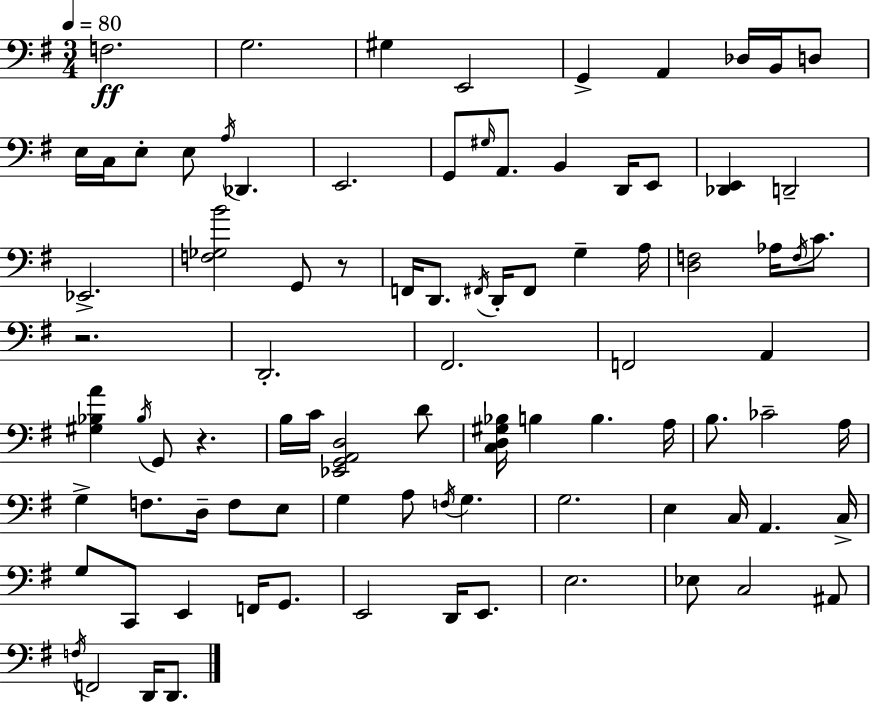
{
  \clef bass
  \numericTimeSignature
  \time 3/4
  \key g \major
  \tempo 4 = 80
  f2.\ff | g2. | gis4 e,2 | g,4-> a,4 des16 b,16 d8 | \break e16 c16 e8-. e8 \acciaccatura { a16 } des,4. | e,2. | g,8 \grace { gis16 } a,8. b,4 d,16 e,8 | <des, e,>4 d,2-- | \break ees,2.-> | <f ges b'>2 g,8 r8 | f,16 d,8. \acciaccatura { fis,16 } d,16-. fis,8 g4-- a16 | <d f>2 aes16 \acciaccatura { f16 } c'8. | \break r2. | d,2.-. | fis,2. | f,2 a,4 | \break <gis bes a'>4 \acciaccatura { bes16 } g,8 r4. | b16 c'16 <ees, g, a, d>2 d'8 | <c d gis bes>16 b4 b4. a16 | b8. ces'2-- a16 | \break g4-> f8. d16-- f8 e8 | g4 a8 \acciaccatura { f16 } g4. | g2. | e4 c16 a,4. c16-> | \break g8 c,8 e,4 f,16 g,8. | e,2 d,16 e,8. | e2. | ees8 c2 ais,8 | \break \acciaccatura { f16 } f,2 d,16 d,8. | \bar "|."
}